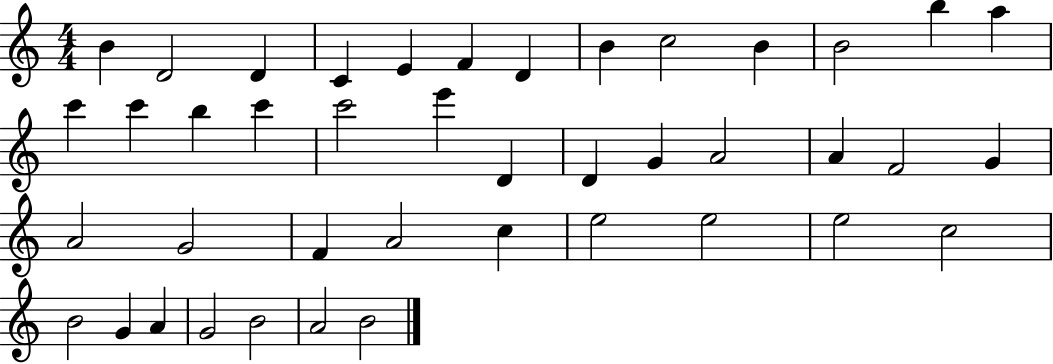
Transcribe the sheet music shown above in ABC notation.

X:1
T:
M:4/4
L:1/8
K:C
B2 D4 D2 | C2 E2 F2 D2 | B2 c4 B2 | B4 b2 a2 |
c'2 c'2 b2 c'2 | c'4 e'2 D2 | D2 G2 A4 | A2 F4 G2 |
A4 G4 | F2 A4 c2 | e4 e4 | e4 c4 |
B4 G2 A2 | G4 B4 | A4 B4 |]